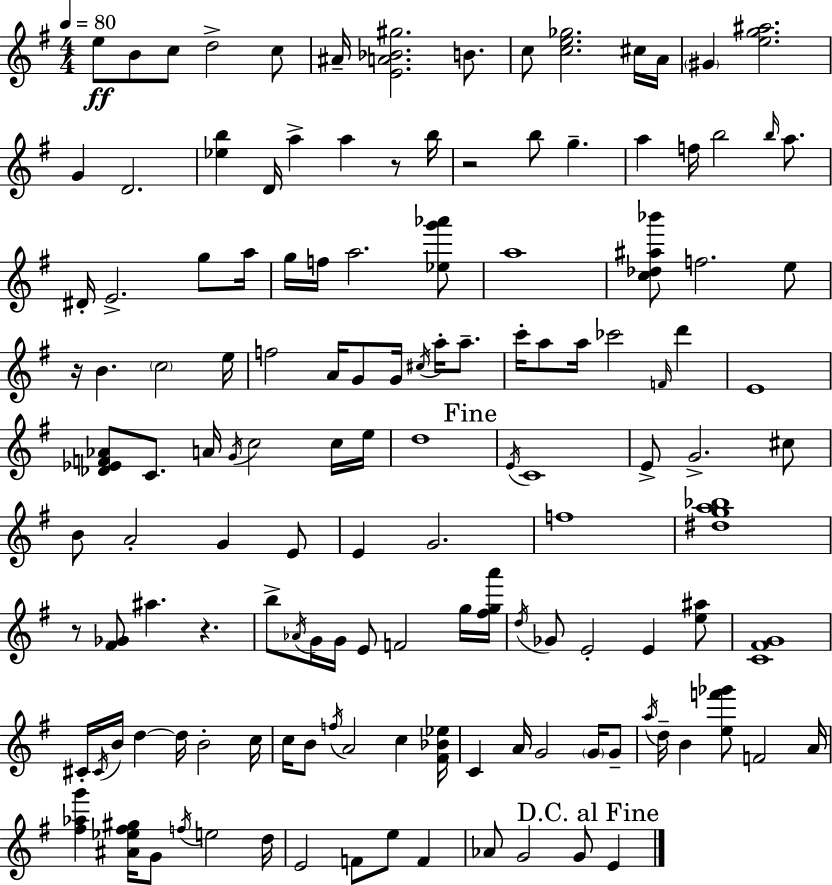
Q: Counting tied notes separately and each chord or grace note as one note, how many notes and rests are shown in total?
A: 137